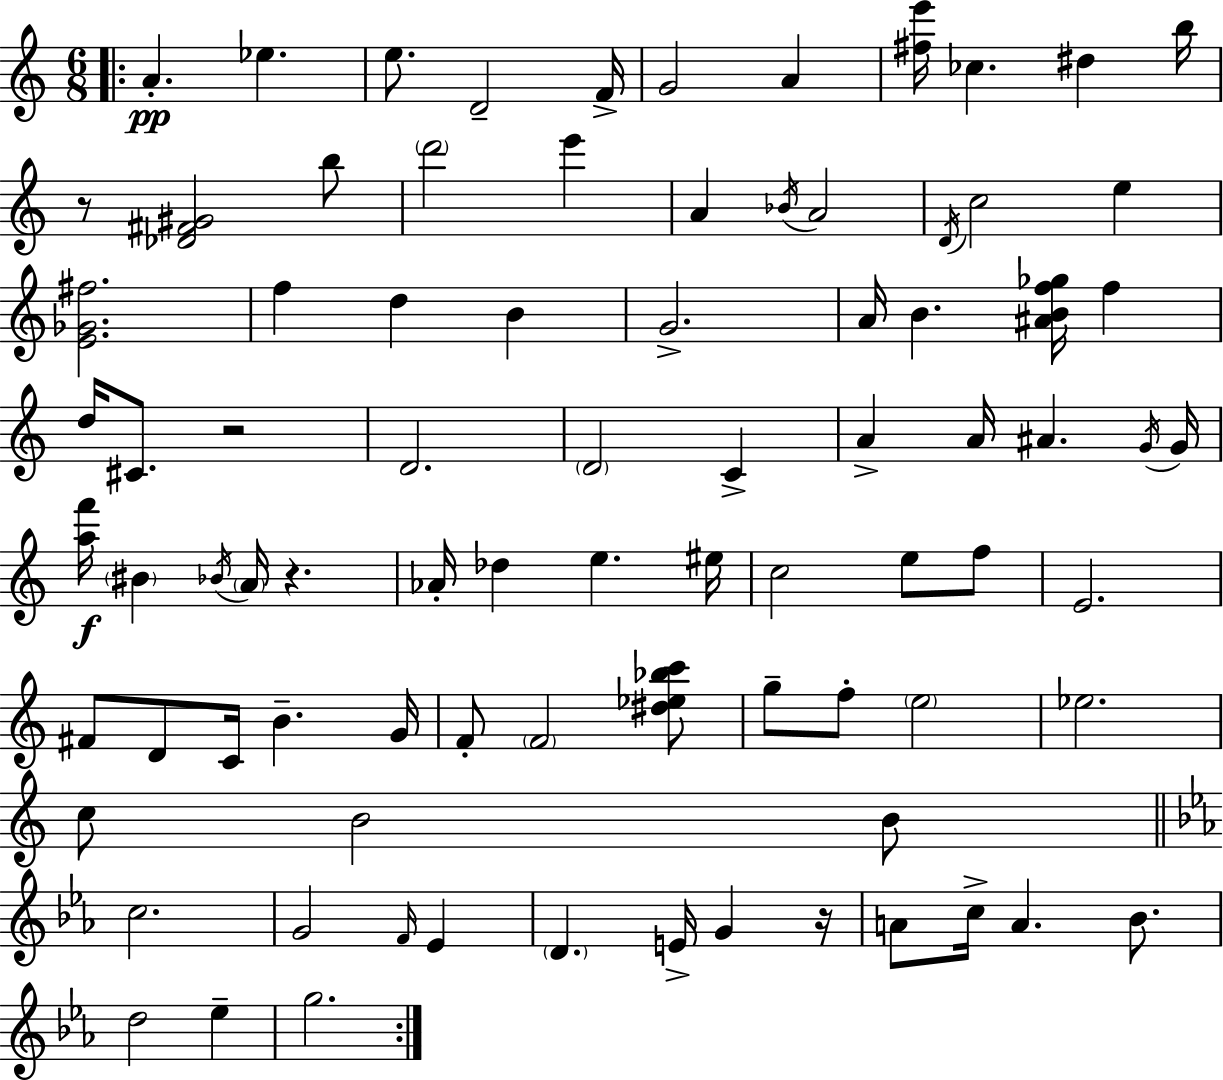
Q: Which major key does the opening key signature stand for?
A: C major